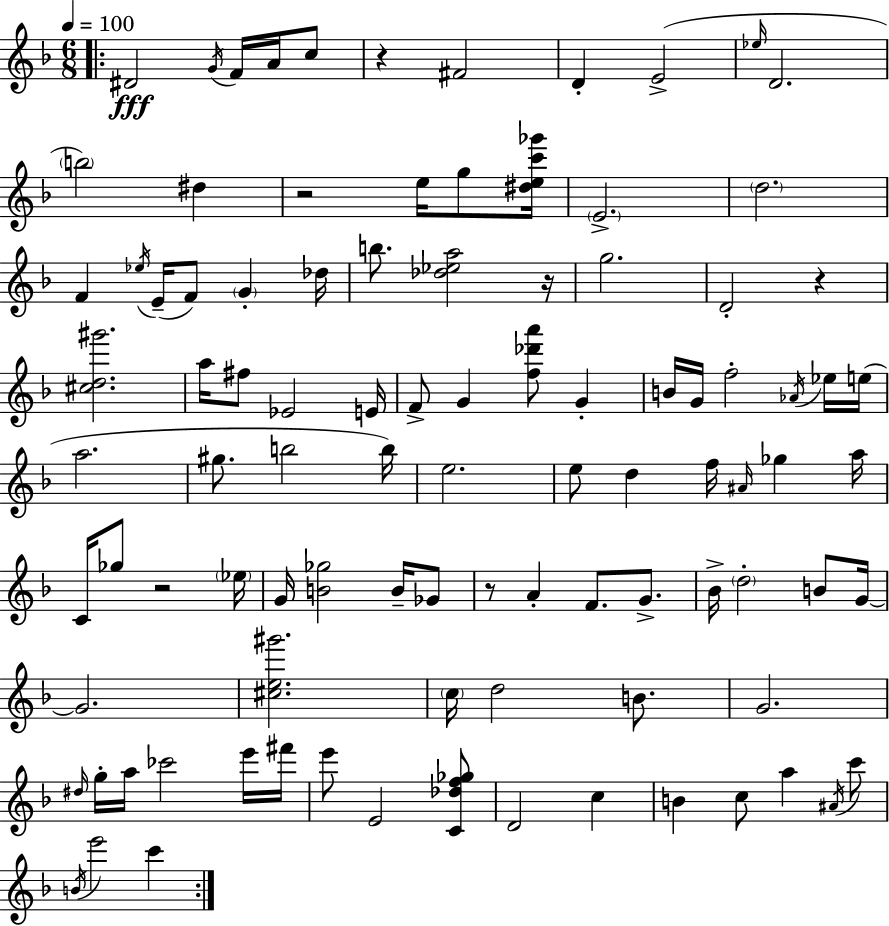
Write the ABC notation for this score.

X:1
T:
M:6/8
L:1/8
Q:1/4=100
K:F
|: !fff!^D4 {/G/2} F/2 A/2 c | z2 ^F4 | .D2 (!accent!E4 | {_e/2} D6 |
=b4) ^d2 | z4 e/2 g [^dec'_g']/2 | !accent!E6 | d6 |
F2 {/_e/2} (!tenuto!=E/2 F) .G2 _d/2 | =b3/2 [_d_ea]4 z/2 | g6 | .D4 z2 |
[^cd^g']6 | a/2 ^f _E4 =E/2 | !accent!F G2 [f_d'a'] .G2 | =B/2 G/2 .f4 {/_A/2} _e/2 (=e/2 |
a6 | ^g3/2 =b4 =b/2) | e6 | e d2 f/2 {^A/2} _g2 =a/2 |
C/2 _g z4 _e/2 | G/2 [=B_g]4 !tenuto!=B/2 _G | z .A2 F3/2 !accent!G3/2 | !accent!B/2 .d4 =B G/2- |
G6 | [^ce^g']6 | c/2 d4 =B3/2 | G6 |
{^d/2} .g/2 a/2 _c'4 e'/2 ^f'/2 | e' E4 [C_df_g] | D4 c2 | =B2 c a2 {/^A/2} c' |
{/=B/2} e'4 c'2 :|